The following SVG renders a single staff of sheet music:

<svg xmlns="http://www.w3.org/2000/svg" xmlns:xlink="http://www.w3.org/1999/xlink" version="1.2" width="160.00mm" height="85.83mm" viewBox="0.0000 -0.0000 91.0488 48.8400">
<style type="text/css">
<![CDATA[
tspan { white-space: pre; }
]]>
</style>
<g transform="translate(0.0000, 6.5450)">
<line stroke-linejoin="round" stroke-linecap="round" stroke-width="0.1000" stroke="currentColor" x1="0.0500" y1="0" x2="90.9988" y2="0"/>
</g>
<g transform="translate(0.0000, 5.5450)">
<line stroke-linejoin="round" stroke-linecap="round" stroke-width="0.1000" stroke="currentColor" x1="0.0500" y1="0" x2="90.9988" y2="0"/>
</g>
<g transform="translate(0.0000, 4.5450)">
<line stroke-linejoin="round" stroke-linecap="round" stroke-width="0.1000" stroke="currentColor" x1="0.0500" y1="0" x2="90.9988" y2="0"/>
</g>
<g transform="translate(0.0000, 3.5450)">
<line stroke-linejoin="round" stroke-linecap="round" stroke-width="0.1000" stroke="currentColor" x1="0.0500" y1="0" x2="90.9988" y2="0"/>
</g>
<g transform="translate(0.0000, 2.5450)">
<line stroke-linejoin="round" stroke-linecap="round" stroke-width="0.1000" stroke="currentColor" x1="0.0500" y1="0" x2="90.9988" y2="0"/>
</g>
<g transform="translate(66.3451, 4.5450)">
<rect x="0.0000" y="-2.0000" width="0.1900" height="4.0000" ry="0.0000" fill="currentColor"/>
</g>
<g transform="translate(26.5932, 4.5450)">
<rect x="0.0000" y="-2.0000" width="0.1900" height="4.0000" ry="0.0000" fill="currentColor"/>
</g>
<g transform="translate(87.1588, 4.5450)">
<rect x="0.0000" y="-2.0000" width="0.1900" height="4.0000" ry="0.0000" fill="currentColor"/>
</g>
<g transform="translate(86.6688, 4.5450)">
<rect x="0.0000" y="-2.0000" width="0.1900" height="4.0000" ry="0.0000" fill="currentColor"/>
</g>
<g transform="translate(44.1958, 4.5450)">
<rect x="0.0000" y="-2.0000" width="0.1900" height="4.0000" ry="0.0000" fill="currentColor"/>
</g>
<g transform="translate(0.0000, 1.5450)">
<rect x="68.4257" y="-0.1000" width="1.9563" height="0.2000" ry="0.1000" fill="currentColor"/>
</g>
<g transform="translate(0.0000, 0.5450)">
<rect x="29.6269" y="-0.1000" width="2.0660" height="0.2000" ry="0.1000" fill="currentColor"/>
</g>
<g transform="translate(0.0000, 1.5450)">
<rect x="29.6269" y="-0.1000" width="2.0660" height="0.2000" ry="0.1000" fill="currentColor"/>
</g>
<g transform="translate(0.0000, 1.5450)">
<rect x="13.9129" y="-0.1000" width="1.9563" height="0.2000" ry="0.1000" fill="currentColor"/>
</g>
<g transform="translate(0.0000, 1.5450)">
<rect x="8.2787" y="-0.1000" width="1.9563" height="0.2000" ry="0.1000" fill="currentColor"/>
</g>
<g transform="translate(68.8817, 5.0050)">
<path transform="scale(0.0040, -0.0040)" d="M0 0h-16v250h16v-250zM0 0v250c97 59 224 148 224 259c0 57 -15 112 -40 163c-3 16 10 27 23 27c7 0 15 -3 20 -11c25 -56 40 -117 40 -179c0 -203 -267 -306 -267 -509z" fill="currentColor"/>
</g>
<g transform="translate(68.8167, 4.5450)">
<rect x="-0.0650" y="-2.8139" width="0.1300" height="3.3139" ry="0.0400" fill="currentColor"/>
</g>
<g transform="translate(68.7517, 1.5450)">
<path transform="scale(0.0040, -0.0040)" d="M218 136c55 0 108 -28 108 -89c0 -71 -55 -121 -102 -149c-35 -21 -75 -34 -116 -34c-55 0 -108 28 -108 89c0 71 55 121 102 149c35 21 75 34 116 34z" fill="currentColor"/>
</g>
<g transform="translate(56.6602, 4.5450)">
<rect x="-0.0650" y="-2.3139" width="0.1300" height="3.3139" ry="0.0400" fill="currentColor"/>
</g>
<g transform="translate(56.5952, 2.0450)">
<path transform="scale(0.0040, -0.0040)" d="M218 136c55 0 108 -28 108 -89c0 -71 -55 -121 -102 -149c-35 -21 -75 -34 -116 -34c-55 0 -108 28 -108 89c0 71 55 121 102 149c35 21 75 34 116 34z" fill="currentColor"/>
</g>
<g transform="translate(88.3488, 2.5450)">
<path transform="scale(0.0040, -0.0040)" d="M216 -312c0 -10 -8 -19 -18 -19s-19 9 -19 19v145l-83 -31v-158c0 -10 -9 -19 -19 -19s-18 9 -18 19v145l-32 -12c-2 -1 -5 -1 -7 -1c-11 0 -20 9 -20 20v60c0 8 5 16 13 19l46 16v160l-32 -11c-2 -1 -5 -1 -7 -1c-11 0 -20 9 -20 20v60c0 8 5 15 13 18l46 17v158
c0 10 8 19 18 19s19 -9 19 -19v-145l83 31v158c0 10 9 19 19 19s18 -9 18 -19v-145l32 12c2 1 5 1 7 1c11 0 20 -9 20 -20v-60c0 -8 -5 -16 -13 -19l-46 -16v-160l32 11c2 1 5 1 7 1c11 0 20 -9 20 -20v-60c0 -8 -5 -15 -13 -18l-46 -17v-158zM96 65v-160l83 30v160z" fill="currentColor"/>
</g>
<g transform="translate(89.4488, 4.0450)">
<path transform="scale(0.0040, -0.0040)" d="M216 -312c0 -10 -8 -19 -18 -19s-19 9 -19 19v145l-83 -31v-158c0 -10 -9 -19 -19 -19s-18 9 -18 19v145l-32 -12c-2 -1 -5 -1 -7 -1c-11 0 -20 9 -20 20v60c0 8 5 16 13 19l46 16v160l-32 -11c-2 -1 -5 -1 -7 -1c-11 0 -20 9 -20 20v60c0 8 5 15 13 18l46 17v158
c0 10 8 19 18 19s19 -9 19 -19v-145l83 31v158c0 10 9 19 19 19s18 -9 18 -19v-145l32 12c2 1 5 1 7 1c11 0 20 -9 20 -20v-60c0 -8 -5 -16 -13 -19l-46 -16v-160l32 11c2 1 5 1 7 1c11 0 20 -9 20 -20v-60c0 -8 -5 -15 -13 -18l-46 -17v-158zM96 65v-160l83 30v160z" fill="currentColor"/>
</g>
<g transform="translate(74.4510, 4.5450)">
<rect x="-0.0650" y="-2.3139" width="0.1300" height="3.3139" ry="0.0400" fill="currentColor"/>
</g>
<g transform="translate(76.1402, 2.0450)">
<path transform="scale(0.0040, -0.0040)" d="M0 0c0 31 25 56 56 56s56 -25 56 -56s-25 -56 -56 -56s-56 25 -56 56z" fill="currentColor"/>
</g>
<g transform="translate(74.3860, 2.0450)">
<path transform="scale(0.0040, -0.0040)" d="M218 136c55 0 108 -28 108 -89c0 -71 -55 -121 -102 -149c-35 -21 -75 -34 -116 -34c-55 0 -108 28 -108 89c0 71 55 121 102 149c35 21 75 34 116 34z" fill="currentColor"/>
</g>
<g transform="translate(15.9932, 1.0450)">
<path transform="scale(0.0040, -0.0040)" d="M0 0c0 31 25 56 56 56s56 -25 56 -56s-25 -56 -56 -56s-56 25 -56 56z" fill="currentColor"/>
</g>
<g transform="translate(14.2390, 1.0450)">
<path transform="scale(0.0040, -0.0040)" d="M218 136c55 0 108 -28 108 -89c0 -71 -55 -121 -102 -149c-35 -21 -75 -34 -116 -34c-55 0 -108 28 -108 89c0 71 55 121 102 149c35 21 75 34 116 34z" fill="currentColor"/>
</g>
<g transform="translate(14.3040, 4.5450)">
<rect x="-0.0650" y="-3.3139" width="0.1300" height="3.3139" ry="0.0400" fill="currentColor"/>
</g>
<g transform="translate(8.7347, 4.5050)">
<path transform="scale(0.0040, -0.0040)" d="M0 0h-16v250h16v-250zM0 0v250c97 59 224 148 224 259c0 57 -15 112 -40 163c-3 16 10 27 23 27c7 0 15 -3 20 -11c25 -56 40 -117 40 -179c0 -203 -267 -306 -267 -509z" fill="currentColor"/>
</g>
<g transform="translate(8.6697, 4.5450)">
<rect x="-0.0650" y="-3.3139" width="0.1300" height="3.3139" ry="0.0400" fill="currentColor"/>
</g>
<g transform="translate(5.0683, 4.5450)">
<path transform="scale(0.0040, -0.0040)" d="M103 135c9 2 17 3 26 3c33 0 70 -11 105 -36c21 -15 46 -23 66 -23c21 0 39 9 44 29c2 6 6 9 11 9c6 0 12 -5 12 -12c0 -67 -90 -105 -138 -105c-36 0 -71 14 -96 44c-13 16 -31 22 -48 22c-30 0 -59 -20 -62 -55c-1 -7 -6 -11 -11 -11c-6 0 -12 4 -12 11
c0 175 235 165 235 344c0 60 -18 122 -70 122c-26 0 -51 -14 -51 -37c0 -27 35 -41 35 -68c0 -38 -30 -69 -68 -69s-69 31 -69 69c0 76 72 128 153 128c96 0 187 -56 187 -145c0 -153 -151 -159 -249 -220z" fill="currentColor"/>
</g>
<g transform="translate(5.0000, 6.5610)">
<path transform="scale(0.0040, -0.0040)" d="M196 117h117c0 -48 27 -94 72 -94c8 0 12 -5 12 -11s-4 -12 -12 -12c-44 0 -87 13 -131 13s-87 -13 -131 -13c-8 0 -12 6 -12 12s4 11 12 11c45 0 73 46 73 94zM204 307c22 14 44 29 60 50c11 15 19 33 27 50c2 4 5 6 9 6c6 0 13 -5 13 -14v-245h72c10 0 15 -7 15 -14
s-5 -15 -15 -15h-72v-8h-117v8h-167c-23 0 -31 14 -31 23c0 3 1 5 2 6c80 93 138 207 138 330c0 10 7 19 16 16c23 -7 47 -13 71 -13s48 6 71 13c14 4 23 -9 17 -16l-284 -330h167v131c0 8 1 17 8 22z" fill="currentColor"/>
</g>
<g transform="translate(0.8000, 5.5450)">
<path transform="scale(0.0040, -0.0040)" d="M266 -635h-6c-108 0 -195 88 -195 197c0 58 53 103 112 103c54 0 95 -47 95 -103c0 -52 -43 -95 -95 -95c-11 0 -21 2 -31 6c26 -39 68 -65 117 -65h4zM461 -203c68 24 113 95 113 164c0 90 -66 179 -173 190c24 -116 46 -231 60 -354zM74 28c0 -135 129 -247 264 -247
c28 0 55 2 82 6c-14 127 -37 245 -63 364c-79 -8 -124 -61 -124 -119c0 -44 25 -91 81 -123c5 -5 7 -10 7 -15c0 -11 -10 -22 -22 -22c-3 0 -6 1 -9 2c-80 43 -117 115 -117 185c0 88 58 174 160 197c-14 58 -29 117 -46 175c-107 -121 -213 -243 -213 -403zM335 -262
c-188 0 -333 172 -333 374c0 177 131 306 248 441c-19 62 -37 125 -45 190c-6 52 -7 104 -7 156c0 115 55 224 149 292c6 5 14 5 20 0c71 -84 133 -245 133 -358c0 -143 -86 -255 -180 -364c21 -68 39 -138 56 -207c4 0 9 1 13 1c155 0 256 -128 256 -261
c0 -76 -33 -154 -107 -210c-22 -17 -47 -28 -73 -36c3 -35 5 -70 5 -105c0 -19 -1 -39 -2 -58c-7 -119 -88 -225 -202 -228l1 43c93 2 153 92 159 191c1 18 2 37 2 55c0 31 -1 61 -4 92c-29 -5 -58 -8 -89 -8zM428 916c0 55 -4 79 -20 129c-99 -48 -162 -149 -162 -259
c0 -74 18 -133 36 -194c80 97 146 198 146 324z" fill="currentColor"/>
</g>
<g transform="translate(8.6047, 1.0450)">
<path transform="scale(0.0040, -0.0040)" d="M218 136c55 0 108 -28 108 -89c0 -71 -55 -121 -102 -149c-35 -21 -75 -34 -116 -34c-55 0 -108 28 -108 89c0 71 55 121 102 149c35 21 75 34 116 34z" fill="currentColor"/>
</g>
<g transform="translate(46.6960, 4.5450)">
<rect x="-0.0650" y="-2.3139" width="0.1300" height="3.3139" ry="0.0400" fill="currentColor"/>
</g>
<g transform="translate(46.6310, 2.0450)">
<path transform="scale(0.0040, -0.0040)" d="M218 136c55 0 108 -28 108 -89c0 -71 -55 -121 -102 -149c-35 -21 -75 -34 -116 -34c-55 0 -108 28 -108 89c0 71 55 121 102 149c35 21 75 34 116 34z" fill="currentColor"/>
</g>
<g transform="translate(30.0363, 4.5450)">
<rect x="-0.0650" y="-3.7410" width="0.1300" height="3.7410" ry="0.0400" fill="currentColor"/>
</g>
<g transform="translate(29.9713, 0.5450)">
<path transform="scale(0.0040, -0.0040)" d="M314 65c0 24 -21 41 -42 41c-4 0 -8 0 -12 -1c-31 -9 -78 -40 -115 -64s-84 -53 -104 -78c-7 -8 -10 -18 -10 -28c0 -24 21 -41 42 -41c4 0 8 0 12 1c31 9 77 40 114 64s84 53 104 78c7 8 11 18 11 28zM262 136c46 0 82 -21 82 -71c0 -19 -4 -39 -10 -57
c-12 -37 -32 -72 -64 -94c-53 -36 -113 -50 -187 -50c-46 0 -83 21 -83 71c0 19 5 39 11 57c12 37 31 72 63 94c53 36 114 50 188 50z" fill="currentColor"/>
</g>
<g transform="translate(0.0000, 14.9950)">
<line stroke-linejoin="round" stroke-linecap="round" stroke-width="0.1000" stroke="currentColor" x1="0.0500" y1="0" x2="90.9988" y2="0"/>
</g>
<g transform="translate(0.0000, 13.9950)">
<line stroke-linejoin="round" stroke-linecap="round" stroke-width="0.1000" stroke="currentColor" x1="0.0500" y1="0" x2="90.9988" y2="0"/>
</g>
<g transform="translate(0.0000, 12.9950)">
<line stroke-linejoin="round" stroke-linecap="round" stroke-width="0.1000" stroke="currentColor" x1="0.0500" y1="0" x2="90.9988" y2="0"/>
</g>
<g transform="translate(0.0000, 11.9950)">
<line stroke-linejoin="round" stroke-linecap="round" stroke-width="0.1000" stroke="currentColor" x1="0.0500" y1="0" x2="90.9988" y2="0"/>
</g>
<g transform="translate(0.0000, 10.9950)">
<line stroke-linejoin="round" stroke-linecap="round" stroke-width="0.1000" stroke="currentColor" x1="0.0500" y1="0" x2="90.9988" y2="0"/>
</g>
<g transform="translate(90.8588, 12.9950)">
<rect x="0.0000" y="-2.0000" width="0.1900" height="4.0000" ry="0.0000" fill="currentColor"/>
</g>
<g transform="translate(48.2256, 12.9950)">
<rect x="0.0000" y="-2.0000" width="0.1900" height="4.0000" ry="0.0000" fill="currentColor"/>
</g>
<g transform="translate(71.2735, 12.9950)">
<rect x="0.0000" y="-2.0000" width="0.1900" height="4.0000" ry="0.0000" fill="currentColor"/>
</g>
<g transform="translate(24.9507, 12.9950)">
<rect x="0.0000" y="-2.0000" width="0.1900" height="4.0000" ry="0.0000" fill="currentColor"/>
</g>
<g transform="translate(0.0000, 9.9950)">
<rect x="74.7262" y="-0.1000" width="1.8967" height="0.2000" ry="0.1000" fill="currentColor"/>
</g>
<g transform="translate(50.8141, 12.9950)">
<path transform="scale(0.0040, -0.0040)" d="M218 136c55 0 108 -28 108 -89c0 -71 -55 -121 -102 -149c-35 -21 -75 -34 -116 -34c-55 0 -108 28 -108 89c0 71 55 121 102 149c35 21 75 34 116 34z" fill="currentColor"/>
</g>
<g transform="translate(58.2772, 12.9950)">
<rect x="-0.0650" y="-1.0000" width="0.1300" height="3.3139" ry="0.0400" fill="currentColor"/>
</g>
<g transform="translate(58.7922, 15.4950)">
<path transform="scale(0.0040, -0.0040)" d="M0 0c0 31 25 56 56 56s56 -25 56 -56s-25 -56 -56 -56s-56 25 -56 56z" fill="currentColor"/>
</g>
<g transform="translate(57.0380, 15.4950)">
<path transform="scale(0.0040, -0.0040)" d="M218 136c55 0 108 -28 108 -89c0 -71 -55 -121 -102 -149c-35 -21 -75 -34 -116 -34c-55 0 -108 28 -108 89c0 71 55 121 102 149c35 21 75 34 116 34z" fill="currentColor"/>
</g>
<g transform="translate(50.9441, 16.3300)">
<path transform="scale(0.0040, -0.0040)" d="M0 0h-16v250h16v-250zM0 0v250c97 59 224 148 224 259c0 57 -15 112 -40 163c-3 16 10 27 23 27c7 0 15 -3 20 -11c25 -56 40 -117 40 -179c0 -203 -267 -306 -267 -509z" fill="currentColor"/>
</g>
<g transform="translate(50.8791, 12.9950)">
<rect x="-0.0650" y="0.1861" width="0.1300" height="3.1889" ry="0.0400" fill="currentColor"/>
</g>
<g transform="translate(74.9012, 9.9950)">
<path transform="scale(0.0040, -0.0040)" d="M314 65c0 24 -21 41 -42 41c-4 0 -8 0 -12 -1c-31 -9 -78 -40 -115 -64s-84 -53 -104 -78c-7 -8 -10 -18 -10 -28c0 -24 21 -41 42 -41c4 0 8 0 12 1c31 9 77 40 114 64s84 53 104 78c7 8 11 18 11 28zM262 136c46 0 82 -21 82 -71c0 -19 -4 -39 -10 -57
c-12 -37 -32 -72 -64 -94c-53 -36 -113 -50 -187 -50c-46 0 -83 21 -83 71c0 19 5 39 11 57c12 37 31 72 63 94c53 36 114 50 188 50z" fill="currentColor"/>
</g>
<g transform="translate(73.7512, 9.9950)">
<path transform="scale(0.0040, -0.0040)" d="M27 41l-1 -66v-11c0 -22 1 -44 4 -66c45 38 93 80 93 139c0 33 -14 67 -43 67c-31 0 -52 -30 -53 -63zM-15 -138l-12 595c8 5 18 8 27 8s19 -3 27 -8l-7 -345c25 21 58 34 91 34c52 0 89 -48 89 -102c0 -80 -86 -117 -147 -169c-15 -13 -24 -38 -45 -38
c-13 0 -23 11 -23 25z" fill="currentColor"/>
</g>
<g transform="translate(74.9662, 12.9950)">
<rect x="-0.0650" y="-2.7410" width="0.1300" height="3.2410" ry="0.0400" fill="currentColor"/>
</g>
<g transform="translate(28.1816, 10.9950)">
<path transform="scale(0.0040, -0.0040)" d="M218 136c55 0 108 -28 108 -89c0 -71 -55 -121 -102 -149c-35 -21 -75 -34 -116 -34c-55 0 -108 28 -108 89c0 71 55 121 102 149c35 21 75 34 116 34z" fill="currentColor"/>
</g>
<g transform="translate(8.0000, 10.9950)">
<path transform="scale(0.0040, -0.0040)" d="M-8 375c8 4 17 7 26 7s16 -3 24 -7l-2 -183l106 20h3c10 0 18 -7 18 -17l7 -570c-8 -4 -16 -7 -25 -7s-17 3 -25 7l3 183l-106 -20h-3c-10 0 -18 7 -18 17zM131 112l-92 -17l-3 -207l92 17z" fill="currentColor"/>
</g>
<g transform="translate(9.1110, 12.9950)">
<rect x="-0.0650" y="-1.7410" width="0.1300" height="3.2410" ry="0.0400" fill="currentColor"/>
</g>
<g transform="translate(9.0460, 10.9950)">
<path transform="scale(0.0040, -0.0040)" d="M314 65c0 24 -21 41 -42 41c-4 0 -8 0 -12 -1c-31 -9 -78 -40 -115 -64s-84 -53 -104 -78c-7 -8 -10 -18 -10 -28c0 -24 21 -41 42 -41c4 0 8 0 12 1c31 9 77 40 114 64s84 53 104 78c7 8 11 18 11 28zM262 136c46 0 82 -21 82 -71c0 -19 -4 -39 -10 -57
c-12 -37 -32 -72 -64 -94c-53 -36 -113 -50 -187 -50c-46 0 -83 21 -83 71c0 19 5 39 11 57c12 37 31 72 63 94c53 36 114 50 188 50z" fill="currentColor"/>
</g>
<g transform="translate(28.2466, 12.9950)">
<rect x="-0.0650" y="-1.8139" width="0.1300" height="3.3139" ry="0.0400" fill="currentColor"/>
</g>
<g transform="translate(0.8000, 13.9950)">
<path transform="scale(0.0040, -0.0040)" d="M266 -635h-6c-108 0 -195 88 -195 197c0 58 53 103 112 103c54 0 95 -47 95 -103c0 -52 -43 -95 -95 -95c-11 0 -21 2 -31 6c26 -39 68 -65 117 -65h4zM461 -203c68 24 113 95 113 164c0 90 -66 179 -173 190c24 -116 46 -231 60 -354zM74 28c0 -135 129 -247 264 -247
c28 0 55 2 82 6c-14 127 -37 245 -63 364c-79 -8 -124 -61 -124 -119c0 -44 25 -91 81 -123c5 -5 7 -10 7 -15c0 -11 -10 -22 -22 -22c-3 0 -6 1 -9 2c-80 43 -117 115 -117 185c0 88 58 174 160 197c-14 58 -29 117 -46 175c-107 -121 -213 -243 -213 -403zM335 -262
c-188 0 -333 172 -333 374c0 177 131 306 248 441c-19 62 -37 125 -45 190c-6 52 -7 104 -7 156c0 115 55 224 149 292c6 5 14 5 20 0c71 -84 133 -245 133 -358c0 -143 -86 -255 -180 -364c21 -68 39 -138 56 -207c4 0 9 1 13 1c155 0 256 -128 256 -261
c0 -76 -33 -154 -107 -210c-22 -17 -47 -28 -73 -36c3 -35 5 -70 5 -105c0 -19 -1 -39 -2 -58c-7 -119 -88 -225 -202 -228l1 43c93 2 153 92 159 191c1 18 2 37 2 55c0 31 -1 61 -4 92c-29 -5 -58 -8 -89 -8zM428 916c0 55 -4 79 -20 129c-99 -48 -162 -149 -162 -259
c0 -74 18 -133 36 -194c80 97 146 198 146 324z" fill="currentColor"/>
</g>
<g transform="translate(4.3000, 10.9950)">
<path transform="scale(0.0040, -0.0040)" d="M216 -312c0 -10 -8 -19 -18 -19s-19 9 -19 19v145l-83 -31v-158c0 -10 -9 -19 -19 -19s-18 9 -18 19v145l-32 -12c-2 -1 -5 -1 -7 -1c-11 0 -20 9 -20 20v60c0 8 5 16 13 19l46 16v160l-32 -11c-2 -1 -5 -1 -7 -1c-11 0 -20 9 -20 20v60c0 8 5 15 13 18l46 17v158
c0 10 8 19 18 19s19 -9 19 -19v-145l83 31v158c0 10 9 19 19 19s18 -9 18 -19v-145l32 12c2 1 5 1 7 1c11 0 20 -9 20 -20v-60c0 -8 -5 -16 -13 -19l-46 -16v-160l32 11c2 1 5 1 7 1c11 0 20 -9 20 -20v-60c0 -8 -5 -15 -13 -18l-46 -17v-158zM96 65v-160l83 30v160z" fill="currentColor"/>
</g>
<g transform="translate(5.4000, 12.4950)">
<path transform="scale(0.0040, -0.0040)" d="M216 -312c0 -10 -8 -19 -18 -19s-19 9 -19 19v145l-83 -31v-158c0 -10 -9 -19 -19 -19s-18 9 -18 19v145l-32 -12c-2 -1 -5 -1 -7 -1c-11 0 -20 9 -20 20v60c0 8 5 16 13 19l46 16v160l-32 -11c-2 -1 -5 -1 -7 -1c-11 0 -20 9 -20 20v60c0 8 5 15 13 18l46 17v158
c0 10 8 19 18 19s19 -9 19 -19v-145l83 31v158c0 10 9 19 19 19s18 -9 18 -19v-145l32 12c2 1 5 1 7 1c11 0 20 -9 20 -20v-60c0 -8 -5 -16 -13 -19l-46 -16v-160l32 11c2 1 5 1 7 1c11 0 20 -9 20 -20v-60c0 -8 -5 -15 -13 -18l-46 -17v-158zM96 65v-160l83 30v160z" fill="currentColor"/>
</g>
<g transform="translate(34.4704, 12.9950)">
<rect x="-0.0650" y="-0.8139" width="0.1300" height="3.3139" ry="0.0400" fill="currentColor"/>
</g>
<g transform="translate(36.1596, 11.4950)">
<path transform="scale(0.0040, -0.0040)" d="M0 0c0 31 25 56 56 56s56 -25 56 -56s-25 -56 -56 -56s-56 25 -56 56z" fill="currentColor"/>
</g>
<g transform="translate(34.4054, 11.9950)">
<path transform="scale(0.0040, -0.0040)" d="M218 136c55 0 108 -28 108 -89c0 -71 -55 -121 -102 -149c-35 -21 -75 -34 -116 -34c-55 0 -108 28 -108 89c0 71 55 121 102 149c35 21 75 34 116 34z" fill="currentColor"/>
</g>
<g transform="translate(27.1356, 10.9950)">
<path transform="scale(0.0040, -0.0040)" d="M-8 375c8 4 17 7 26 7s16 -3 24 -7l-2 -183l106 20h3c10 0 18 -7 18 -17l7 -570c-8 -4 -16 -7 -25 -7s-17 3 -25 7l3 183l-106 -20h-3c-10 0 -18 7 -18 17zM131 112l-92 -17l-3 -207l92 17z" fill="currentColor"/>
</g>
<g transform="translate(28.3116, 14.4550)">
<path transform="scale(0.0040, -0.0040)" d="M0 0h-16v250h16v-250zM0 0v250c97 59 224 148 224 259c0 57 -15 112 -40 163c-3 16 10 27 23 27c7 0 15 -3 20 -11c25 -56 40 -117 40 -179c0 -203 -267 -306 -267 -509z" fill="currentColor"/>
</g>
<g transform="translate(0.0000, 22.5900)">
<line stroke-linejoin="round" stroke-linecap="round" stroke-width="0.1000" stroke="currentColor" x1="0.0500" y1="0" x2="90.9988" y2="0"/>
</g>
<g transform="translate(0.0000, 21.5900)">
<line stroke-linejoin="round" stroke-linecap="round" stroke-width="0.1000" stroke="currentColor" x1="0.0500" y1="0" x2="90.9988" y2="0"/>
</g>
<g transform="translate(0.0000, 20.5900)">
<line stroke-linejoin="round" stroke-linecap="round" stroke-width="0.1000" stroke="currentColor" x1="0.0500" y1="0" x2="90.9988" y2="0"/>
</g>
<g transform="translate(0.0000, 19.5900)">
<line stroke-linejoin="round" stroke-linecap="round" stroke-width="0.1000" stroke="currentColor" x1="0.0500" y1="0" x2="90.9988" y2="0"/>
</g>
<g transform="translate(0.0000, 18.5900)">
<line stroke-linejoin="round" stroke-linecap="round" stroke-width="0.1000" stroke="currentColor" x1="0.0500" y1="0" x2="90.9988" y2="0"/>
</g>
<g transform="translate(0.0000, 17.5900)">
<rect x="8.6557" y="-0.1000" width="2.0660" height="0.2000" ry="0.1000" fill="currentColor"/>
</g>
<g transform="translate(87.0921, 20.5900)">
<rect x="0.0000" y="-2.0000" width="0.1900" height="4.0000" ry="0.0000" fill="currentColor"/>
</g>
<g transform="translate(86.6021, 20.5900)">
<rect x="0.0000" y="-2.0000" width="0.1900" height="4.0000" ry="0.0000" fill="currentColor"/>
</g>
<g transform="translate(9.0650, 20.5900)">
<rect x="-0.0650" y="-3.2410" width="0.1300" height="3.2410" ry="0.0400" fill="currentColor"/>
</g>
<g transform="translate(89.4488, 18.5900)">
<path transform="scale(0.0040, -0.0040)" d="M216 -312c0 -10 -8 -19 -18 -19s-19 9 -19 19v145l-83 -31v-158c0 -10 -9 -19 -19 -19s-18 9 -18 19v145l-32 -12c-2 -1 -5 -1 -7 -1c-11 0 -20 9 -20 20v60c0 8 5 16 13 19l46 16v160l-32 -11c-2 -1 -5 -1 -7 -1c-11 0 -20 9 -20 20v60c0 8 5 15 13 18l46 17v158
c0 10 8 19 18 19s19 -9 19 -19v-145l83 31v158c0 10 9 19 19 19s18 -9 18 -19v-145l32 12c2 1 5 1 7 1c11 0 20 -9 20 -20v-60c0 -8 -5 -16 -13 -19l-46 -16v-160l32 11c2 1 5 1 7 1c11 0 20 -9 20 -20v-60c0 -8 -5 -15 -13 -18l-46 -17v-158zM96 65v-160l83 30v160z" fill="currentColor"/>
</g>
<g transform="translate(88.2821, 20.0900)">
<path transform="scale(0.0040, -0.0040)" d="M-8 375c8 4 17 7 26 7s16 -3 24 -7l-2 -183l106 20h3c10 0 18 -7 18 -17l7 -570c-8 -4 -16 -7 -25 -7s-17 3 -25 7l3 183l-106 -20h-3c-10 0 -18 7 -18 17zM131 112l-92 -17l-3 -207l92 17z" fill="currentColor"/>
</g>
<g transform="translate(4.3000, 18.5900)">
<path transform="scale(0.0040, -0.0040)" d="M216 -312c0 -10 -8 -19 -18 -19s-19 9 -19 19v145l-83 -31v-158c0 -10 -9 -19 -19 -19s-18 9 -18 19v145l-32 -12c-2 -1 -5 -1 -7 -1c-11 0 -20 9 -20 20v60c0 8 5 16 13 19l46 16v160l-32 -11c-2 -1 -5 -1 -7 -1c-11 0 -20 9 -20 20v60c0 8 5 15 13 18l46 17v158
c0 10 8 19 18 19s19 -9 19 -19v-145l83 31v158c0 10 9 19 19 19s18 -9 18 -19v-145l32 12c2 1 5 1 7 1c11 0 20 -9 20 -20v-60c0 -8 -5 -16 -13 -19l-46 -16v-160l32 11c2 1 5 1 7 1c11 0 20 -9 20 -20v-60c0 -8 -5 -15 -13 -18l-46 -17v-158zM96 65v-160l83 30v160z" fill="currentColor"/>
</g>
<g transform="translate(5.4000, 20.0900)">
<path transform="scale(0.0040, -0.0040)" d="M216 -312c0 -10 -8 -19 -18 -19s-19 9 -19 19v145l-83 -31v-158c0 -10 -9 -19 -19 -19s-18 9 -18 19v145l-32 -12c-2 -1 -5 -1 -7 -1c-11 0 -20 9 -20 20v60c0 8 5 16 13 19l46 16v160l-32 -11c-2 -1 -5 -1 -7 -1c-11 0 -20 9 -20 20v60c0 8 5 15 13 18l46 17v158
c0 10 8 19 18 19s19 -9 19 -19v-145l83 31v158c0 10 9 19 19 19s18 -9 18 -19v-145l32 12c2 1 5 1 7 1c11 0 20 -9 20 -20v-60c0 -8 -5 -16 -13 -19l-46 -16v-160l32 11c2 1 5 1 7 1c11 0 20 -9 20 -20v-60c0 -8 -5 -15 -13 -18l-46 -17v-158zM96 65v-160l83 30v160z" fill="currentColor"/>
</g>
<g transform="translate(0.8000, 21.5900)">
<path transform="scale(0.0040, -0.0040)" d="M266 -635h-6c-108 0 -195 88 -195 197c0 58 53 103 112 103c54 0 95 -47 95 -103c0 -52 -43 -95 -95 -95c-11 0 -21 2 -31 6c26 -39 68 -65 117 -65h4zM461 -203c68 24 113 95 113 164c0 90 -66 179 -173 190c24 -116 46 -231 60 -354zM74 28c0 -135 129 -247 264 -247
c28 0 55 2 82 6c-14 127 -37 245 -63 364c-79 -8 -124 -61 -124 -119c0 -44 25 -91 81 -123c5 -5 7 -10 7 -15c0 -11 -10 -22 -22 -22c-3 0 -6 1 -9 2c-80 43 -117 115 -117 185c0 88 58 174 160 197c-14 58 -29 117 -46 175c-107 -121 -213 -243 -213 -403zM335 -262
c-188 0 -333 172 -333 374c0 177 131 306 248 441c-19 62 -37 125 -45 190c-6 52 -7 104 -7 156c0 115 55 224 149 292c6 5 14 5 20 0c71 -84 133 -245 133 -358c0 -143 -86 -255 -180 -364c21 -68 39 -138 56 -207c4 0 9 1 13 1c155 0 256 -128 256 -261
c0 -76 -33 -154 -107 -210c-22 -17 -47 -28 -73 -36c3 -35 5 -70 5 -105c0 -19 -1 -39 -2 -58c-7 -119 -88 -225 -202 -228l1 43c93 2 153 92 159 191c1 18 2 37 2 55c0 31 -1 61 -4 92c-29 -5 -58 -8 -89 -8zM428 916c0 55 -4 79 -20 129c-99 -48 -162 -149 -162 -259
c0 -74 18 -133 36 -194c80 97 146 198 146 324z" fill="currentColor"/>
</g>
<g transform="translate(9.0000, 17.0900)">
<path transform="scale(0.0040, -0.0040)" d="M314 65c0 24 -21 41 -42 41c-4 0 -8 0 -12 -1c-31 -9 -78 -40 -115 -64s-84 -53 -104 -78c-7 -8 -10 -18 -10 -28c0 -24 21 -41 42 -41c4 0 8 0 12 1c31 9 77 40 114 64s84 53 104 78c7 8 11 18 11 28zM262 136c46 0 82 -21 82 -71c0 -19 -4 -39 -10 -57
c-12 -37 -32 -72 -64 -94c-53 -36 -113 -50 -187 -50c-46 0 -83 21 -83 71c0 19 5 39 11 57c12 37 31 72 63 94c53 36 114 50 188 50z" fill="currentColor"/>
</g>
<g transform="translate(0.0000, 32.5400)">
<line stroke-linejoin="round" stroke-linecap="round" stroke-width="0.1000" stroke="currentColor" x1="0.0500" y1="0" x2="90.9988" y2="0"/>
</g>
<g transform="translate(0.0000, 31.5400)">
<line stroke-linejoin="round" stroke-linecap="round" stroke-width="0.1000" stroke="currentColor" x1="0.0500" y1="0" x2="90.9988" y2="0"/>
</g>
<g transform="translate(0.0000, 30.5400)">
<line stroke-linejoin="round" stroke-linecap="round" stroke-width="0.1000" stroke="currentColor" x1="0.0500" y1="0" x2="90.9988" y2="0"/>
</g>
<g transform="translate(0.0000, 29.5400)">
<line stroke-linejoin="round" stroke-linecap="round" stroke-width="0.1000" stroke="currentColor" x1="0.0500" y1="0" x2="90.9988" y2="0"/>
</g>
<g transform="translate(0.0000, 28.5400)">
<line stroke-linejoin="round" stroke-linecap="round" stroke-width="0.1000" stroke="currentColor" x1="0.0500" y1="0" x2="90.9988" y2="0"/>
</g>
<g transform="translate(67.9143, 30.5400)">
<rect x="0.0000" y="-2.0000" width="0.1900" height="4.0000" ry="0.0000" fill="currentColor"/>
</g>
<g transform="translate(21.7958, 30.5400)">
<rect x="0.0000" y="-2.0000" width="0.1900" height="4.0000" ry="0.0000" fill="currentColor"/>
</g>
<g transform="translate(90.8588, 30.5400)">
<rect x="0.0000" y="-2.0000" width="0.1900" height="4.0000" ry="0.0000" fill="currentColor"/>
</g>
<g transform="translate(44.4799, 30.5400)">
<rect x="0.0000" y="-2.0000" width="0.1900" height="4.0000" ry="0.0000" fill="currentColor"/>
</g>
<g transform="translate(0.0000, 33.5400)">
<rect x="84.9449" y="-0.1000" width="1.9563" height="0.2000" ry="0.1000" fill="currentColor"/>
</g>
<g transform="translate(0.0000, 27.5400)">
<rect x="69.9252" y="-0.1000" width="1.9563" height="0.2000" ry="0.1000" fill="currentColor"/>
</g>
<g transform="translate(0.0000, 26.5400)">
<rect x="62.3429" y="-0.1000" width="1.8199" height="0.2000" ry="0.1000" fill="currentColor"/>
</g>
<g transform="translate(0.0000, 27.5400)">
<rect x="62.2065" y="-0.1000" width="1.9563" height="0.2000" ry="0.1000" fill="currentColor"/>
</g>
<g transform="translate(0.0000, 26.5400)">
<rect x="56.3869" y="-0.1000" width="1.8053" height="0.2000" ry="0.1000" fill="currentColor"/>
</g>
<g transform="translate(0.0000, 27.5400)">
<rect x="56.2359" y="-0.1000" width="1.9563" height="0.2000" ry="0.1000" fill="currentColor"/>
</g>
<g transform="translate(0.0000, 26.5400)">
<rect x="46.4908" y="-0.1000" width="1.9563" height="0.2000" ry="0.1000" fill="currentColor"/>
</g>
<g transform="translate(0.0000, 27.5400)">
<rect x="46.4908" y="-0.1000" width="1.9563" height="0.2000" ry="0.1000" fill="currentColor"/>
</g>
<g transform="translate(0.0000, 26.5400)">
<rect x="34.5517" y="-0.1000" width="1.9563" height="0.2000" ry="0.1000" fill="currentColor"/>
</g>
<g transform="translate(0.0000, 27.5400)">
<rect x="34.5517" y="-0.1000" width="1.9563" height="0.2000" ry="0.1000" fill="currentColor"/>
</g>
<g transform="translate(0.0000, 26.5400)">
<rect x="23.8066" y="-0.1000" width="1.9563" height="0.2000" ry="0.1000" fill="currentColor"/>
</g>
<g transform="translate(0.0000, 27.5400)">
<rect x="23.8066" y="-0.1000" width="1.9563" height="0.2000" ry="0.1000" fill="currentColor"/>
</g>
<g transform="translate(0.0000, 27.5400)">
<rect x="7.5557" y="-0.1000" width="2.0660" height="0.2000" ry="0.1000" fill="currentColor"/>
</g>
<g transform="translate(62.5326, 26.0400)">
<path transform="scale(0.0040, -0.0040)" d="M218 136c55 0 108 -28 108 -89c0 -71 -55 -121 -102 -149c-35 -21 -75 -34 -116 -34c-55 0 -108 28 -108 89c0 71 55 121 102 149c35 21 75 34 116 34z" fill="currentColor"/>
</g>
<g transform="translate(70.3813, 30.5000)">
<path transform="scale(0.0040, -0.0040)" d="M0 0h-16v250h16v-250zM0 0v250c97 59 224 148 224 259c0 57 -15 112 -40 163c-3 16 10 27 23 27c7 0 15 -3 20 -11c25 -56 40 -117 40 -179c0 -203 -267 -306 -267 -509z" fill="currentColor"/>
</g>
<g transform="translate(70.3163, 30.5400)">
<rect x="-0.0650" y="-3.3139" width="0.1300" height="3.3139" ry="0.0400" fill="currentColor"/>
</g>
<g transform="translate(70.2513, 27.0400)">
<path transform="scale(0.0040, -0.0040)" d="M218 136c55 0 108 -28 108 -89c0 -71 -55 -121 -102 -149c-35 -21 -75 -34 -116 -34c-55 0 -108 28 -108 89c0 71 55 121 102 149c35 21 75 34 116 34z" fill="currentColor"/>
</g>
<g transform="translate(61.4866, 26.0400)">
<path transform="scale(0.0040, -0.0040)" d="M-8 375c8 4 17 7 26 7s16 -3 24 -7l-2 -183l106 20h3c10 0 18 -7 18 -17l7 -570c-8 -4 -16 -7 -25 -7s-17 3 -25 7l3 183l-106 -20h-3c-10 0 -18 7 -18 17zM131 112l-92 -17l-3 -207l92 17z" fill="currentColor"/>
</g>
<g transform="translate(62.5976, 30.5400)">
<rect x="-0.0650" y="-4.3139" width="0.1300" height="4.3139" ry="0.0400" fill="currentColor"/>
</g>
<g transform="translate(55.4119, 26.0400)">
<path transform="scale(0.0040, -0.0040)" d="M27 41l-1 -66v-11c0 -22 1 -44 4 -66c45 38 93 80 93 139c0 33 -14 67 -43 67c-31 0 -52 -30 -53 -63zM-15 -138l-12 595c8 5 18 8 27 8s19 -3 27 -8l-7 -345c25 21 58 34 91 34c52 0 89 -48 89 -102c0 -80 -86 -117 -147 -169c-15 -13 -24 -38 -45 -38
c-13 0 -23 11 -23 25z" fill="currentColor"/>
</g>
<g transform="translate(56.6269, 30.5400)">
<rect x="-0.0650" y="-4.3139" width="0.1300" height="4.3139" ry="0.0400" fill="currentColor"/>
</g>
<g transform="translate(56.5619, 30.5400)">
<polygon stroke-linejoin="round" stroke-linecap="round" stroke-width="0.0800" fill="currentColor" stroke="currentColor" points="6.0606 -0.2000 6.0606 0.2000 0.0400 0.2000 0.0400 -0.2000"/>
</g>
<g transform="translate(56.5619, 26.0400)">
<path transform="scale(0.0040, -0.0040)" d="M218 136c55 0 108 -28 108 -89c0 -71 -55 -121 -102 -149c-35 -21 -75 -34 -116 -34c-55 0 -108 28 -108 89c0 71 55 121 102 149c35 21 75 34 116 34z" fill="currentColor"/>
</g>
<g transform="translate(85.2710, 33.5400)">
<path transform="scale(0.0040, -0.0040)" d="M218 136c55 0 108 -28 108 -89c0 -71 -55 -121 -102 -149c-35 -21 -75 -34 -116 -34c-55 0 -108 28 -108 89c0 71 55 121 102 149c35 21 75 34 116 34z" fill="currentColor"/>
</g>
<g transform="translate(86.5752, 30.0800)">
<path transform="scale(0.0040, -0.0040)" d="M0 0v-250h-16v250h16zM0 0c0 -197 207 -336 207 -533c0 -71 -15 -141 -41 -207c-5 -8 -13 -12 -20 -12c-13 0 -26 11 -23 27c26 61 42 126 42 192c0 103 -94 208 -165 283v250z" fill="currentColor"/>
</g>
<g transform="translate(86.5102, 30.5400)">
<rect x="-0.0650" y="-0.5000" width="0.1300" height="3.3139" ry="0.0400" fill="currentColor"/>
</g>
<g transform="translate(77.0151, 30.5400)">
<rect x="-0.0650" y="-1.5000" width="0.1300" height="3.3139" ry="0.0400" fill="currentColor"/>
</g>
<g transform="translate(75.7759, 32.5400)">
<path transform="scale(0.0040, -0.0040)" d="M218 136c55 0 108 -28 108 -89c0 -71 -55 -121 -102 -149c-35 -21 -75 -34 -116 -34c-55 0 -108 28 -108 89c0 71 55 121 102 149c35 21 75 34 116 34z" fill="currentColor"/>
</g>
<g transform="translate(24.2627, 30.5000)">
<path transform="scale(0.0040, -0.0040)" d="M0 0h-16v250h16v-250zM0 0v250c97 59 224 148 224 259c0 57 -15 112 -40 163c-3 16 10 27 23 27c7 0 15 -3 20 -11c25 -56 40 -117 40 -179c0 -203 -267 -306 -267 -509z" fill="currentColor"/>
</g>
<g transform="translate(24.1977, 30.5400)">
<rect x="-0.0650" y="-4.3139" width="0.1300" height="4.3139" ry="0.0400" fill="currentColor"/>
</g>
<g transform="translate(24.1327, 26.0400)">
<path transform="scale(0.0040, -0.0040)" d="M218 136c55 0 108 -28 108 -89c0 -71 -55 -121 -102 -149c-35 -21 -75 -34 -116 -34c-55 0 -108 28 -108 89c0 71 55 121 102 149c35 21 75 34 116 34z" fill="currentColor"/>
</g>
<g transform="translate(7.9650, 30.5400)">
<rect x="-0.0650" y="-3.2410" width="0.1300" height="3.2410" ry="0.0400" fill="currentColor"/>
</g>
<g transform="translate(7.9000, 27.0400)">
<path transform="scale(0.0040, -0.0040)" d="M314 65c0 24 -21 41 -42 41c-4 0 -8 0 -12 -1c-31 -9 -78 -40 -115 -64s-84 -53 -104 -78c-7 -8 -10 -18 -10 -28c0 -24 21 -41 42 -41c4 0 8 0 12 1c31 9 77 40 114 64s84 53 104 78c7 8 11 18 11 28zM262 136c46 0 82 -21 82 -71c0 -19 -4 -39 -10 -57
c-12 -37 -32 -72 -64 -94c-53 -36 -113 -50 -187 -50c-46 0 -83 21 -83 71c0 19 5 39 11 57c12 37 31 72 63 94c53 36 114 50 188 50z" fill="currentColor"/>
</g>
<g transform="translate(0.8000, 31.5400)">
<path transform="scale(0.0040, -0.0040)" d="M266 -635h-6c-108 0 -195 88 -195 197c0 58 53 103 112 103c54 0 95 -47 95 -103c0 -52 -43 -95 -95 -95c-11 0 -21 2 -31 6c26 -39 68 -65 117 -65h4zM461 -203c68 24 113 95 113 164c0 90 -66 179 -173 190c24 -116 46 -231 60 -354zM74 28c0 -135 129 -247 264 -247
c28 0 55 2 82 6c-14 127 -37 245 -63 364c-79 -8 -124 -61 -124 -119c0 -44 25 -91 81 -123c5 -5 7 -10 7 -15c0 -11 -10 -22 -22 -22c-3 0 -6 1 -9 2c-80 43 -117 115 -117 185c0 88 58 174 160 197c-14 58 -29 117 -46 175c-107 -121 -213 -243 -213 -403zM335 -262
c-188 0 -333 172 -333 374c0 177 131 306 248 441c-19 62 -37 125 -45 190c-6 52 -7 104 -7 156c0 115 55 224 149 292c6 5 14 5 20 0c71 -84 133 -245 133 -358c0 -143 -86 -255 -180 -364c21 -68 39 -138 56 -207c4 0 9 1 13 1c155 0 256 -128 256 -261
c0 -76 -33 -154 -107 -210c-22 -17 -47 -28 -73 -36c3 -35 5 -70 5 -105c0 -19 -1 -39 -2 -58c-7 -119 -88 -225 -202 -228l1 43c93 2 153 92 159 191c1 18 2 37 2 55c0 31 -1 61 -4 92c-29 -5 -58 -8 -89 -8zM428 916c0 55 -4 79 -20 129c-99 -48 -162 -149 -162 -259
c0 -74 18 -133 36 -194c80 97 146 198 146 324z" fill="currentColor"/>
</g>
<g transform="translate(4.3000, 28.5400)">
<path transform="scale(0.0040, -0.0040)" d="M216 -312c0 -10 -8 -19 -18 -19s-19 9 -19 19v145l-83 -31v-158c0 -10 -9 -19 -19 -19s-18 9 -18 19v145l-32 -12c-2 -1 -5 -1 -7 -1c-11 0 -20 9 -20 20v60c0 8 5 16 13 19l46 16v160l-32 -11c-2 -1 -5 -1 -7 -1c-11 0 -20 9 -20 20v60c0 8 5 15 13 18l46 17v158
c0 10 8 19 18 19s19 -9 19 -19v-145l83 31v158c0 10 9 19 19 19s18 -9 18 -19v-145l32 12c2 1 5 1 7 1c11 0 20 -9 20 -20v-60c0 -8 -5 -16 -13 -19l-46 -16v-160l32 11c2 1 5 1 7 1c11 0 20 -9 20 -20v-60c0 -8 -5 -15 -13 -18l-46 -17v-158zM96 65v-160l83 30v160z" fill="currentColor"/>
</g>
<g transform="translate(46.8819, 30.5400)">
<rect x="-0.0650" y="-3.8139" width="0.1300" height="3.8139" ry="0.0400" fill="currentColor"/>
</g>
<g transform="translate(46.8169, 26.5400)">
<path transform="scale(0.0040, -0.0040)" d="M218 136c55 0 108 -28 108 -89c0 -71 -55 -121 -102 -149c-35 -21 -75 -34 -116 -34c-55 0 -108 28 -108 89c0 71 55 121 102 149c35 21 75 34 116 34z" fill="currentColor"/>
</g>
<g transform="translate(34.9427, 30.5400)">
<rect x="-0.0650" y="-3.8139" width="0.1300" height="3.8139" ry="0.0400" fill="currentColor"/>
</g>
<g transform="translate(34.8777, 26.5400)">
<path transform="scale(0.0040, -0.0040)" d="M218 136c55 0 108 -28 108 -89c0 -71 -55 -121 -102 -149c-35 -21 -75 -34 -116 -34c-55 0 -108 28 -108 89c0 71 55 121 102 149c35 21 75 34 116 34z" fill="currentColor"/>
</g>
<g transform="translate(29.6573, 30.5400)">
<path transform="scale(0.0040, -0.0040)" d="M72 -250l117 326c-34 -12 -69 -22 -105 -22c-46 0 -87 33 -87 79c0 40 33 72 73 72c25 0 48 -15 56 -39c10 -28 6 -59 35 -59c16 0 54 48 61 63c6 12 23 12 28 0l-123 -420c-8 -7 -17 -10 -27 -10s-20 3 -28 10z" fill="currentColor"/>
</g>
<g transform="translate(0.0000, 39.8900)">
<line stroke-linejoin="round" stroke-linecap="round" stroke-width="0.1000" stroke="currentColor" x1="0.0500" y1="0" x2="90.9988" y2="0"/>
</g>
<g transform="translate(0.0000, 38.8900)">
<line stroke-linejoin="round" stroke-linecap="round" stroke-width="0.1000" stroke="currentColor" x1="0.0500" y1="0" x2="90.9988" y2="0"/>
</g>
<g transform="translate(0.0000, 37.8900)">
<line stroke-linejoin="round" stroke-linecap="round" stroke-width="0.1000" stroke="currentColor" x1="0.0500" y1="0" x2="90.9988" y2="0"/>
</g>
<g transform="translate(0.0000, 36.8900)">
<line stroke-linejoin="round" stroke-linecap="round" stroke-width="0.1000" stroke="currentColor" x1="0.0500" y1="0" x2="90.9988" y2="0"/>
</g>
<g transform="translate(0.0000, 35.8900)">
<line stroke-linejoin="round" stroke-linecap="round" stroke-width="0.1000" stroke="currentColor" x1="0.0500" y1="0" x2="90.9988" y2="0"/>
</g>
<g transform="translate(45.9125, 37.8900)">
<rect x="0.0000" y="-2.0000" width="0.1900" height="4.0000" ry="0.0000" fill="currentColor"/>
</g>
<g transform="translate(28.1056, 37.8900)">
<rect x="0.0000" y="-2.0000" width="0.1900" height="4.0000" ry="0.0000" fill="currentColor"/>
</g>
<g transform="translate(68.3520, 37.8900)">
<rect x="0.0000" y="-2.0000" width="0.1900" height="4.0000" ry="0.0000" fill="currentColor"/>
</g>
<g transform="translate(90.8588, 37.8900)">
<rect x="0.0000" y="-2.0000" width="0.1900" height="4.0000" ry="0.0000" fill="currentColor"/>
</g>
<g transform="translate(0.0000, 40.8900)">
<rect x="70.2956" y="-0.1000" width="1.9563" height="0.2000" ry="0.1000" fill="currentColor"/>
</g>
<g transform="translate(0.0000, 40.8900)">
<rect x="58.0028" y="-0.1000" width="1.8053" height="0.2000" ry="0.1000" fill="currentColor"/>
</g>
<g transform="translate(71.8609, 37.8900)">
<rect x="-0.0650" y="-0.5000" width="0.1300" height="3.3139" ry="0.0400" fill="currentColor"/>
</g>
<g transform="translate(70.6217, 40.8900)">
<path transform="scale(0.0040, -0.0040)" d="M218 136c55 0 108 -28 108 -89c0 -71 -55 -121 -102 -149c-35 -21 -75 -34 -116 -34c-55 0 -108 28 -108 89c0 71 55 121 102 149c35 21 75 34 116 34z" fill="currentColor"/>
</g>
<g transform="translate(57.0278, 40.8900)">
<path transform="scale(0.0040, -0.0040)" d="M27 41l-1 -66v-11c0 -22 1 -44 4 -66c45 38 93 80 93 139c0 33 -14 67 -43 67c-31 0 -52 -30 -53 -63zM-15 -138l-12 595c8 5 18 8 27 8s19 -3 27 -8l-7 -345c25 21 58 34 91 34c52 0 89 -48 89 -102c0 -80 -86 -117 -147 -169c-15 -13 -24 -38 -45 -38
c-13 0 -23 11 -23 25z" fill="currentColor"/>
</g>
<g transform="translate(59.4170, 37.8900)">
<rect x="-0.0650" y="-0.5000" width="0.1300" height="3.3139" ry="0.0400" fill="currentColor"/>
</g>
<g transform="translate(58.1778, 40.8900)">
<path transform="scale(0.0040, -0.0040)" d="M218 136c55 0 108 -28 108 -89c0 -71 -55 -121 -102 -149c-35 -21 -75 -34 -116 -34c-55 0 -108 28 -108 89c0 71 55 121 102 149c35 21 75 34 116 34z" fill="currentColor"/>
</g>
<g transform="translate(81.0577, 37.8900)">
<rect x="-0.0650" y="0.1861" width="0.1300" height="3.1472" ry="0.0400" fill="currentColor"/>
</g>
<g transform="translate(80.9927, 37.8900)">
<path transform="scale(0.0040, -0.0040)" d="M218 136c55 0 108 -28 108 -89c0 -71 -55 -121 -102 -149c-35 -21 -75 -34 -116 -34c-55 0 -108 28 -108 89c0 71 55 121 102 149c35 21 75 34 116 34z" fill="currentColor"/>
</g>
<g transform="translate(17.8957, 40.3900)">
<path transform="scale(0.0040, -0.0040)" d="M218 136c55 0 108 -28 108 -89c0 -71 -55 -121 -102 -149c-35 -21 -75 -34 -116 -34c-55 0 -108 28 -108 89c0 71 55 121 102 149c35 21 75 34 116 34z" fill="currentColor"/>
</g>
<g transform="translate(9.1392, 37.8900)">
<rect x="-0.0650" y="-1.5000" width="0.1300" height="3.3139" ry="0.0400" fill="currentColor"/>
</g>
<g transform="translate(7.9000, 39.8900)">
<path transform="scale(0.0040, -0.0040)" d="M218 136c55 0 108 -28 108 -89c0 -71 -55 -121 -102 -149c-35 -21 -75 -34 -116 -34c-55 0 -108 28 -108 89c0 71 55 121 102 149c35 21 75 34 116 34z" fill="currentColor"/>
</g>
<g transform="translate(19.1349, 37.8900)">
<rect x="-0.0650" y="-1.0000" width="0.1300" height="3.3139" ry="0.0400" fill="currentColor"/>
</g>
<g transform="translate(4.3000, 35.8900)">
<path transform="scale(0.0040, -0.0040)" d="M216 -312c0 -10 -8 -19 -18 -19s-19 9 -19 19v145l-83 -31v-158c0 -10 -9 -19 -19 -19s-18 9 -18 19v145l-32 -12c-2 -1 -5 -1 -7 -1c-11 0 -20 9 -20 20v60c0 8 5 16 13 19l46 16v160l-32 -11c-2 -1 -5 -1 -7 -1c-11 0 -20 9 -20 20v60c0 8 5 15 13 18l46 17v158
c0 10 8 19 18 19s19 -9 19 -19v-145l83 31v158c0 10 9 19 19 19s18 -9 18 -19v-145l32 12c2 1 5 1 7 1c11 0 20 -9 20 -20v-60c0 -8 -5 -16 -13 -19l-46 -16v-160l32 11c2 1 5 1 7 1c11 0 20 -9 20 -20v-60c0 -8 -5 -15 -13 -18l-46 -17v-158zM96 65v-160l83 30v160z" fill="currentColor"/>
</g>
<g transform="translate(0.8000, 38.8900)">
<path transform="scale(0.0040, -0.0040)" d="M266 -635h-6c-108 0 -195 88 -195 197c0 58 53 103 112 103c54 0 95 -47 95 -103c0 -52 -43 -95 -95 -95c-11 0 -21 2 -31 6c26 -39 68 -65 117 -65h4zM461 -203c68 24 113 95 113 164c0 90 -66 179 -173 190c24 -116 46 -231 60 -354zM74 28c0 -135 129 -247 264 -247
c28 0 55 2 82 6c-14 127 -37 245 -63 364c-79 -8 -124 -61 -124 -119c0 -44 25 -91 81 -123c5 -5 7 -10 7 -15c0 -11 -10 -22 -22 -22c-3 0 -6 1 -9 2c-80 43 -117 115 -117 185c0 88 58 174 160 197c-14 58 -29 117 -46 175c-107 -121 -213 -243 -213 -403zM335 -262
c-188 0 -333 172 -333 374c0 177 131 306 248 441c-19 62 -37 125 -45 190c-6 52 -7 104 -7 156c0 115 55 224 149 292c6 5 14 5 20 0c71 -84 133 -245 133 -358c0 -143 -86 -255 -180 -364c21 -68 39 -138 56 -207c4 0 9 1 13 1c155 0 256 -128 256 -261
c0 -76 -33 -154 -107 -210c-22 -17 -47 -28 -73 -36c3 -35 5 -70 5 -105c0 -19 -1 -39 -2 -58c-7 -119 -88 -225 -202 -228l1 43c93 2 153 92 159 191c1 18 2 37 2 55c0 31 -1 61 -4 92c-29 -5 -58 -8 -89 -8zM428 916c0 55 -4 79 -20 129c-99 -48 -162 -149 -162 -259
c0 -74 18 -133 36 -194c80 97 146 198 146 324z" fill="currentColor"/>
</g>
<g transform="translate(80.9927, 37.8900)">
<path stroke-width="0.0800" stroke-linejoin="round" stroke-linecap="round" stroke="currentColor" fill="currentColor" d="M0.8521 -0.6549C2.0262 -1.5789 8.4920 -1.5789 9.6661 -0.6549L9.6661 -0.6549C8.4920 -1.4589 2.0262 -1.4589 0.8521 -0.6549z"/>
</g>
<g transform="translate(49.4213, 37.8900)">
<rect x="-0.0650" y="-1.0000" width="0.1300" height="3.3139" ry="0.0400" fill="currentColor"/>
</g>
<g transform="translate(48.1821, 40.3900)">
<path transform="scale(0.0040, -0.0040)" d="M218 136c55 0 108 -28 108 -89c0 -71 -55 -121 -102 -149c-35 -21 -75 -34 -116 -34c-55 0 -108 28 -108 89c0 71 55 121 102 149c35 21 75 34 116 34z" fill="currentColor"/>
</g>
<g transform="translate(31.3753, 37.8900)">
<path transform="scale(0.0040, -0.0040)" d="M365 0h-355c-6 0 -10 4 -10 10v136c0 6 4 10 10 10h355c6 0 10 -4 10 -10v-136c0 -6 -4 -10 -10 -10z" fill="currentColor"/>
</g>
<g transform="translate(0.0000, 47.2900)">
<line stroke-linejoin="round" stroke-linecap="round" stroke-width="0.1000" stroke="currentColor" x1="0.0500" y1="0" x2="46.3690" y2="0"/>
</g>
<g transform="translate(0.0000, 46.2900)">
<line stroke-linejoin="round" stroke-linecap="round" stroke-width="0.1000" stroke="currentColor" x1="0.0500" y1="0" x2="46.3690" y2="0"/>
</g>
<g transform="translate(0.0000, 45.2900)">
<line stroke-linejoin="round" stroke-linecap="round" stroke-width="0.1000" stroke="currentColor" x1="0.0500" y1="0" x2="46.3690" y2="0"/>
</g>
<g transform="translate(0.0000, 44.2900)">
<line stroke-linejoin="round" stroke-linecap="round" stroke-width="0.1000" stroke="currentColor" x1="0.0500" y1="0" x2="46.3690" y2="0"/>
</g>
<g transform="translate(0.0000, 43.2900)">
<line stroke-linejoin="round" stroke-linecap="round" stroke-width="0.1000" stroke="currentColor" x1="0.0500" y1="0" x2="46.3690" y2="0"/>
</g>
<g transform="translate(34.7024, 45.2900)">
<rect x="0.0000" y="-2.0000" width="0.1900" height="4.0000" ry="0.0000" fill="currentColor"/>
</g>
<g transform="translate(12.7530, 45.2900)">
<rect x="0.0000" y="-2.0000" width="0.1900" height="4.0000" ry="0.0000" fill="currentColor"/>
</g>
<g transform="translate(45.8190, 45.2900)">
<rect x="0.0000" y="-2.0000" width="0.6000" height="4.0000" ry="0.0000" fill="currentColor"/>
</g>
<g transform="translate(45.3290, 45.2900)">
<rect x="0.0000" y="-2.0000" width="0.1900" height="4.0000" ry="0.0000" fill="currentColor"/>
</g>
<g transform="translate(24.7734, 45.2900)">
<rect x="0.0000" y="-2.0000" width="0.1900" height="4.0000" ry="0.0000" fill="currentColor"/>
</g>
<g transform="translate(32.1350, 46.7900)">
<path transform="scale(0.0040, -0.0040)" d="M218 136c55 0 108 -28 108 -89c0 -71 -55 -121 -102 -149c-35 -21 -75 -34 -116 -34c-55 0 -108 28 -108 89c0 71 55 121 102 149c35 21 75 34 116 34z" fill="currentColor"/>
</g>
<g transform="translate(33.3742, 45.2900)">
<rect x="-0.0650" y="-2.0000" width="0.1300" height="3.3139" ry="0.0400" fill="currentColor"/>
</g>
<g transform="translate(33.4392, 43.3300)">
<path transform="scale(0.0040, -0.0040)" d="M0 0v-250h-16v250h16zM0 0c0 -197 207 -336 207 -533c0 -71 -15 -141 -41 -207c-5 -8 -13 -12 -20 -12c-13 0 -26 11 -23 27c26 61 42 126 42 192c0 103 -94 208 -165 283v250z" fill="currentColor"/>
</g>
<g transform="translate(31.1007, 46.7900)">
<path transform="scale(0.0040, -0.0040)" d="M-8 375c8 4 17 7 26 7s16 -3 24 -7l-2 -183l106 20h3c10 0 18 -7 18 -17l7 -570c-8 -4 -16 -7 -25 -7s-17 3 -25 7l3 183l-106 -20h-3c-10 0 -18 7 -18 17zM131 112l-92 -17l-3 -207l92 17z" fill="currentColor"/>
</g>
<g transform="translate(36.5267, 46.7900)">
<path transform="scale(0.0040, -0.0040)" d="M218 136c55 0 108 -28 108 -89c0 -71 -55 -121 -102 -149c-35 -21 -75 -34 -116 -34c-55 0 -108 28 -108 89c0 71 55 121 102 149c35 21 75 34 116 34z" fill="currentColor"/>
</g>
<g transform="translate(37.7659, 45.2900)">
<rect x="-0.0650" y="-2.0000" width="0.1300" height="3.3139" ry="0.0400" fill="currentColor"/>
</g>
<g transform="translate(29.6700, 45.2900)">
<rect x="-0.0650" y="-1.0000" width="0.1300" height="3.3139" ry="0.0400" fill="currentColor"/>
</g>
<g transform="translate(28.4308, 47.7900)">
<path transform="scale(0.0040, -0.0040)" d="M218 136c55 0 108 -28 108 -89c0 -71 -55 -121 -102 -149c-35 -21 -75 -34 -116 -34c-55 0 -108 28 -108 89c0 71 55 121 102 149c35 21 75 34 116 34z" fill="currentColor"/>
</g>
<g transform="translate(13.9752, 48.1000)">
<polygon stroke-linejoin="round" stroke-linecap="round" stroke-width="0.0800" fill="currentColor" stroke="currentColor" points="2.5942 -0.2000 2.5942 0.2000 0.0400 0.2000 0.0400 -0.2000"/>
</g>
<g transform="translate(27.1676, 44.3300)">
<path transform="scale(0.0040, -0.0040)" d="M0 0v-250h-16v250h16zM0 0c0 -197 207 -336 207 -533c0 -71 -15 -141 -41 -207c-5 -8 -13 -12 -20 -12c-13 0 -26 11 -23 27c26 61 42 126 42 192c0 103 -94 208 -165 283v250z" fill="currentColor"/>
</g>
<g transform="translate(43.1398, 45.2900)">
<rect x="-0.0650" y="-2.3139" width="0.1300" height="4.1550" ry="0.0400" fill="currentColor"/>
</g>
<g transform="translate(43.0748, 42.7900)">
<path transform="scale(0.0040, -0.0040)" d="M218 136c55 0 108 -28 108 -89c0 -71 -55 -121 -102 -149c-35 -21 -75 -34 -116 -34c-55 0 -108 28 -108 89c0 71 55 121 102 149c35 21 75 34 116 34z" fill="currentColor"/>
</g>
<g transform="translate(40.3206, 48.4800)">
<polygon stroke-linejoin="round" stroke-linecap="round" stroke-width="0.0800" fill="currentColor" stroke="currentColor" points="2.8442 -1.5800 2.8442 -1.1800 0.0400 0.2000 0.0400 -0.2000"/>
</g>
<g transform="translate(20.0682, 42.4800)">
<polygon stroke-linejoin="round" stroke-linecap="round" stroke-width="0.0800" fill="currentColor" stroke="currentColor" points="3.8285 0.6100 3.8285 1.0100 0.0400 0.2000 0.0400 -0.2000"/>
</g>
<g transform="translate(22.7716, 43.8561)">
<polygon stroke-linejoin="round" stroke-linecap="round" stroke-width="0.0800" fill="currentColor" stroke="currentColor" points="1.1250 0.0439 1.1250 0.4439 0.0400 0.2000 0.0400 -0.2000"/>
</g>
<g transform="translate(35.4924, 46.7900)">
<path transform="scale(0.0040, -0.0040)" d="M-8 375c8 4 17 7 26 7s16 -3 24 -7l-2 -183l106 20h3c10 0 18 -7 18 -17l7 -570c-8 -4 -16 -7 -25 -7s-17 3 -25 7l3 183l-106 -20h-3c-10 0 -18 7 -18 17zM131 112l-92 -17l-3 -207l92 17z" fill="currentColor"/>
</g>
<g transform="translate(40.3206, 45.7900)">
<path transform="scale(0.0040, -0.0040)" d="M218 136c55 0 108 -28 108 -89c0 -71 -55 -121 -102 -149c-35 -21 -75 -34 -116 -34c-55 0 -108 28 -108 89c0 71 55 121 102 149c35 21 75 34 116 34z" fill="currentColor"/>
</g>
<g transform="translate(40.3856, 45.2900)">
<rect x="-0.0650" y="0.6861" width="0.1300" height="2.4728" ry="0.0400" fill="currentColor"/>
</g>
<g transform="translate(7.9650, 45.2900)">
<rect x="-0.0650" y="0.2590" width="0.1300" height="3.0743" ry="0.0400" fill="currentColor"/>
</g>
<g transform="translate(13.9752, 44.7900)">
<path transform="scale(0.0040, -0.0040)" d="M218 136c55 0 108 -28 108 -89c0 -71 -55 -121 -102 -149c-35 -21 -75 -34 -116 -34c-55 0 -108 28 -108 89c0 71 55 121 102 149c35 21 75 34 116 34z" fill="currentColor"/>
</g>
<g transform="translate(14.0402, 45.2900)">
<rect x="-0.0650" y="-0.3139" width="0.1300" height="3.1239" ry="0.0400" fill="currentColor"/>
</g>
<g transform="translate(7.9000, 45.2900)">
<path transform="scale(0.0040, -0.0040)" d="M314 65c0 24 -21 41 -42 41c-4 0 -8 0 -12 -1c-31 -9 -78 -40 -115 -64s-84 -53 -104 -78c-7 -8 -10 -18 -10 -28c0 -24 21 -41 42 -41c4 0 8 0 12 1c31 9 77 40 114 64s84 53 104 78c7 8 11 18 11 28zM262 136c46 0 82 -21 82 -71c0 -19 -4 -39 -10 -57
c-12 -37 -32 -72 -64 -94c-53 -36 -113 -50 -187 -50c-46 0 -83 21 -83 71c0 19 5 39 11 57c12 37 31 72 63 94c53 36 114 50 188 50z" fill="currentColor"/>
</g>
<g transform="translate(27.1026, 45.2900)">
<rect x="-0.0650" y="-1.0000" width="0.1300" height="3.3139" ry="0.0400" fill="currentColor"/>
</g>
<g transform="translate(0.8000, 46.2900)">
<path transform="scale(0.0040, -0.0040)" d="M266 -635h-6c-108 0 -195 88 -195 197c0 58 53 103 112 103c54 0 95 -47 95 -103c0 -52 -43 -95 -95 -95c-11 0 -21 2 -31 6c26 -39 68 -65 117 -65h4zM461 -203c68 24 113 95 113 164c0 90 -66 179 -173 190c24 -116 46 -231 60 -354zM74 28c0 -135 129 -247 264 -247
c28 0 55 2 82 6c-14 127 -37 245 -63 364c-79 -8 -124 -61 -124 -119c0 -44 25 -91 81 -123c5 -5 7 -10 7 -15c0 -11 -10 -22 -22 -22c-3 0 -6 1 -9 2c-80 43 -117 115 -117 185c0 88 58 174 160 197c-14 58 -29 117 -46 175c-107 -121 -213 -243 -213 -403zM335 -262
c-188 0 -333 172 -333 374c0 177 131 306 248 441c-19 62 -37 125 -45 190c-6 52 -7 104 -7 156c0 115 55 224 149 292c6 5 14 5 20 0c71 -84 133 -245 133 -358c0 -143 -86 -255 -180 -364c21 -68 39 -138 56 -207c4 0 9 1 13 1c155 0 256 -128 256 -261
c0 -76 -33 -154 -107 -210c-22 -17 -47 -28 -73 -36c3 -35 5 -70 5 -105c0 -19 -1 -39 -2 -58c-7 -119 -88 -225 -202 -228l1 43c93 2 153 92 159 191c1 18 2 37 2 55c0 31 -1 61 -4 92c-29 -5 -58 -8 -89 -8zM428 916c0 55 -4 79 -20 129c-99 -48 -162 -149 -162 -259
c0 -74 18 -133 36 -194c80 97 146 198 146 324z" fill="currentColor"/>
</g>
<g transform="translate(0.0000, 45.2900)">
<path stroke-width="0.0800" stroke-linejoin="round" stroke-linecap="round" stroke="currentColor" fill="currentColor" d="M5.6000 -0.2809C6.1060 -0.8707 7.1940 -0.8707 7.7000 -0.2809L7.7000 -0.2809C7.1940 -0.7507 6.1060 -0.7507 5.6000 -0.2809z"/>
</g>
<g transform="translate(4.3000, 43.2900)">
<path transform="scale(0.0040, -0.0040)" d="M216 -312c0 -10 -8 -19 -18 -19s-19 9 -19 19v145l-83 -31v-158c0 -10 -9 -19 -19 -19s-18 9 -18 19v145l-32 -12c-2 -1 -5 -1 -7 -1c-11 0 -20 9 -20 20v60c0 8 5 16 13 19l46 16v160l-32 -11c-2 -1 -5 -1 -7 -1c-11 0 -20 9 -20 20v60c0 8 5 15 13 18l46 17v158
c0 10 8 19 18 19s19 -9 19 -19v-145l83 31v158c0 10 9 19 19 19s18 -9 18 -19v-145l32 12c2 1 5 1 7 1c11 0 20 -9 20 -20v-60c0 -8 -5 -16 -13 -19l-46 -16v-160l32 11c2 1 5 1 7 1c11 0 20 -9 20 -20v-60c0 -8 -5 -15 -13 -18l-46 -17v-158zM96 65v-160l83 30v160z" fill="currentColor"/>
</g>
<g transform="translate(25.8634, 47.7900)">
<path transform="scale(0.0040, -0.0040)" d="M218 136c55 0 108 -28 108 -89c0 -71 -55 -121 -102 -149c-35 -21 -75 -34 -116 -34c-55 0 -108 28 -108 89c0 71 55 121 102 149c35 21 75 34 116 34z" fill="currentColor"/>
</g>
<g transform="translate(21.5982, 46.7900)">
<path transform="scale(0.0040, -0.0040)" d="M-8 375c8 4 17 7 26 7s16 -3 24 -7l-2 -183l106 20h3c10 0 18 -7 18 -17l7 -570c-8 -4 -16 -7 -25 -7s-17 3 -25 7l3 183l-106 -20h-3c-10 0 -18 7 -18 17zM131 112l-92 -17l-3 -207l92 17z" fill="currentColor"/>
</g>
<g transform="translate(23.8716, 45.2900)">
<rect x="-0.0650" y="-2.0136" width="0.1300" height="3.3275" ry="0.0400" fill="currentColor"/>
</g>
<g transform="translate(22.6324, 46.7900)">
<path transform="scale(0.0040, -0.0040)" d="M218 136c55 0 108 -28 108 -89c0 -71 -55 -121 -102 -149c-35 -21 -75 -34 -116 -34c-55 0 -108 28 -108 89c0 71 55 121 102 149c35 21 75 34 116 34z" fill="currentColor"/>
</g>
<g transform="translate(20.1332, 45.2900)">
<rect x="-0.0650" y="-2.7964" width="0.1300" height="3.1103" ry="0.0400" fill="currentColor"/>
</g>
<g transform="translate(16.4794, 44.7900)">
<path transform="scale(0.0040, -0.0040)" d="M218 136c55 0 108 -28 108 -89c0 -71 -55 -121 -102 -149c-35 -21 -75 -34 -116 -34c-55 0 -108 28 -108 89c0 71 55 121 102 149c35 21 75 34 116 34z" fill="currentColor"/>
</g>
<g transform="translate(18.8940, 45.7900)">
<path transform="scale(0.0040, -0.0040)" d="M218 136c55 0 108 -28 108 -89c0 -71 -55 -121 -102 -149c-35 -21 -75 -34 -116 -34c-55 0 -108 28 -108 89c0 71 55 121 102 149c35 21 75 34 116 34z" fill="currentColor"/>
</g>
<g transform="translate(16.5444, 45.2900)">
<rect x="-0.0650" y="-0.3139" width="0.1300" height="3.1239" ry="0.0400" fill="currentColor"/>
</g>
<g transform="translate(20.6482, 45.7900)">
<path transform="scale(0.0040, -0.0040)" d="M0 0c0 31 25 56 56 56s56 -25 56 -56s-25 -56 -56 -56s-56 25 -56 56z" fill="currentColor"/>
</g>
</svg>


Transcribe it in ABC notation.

X:1
T:
M:2/4
L:1/8
K:C
b b3 | c'4 | g2 g2 | a g3 ||
K:D
=f4 | =f d3 | B D3 | _a4 |
b4 ||
K:G
b4 | d' z c'2 | c'2 _d' =d' | b E2 C |
E2 D2 | z4 | D2 _C2 | C2 B2- |
B4 | c c A3/2 =F/2 | D D2 =F | =F2 A g |]